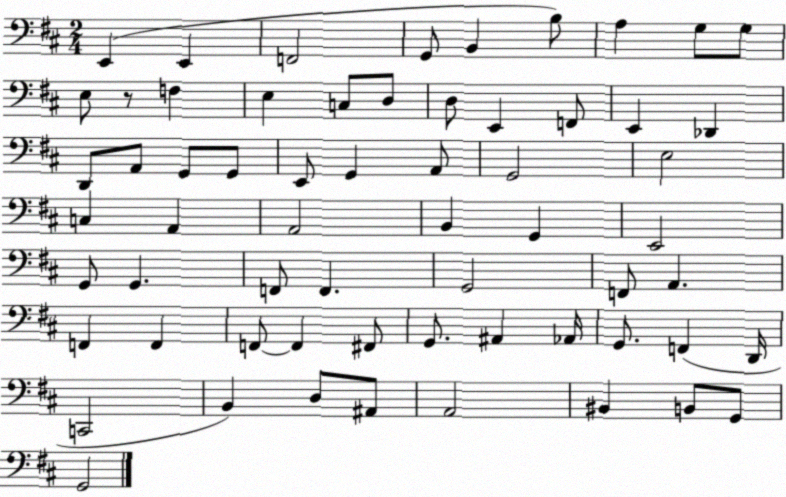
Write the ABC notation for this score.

X:1
T:
M:2/4
L:1/8
K:D clef=bass
(E,,2 E,,2 | =F,,4 | G,, B,,2 B,) | A,2 G, G, |
E, z =F,2 | E,2 =C, D, | D, E,,2 =F,, | E,,2 _D,,2 |
D,, A,, G,, G,, | E,, G,,2 A,, | G,,4 | E,4 |
=C,2 A,,2 | A,,4 | B,,2 G,,2 | E,,4 |
G,, G,,3 | =F,, =F,,3 | G,,4 | =F,, A,,3 |
=F,,2 =F,,2 | =F,,- =F,,2 ^F,, | G,,3/2 ^A,,2 _A,,/2 | G,,3/2 (=F,,2 D,,/2 |
=C,,4 | B,,2) D, ^A,, | A,,4 | ^B,,2 =B,, G,, |
G,,4 |]